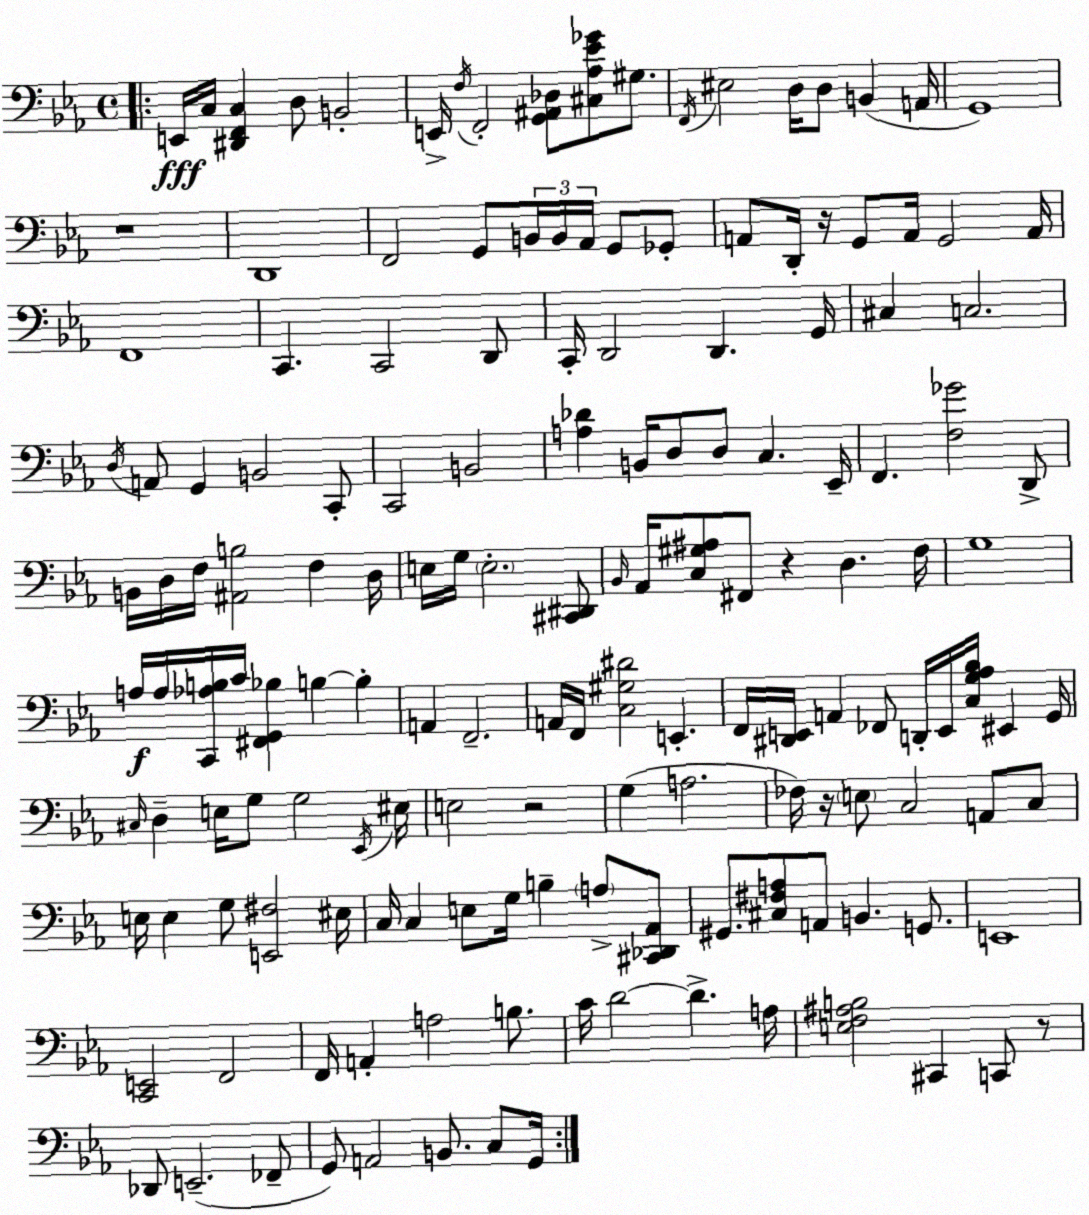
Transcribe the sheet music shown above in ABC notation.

X:1
T:
M:C
L:1/8
K:Cm clef=bass
|: !fff!=E,,/2 C,/2 [^D,,F,,C,]2 =D, .=B,,4 | !accent!=E,,/2 {/F,/2} .F,,4 [G,,^A,,_D,] [^C,_A,_E_G] ^G,3/2 | {/F,,/2} ^E,4 D,/2 D, (=B,,2 =A,,/2 | G,,8) |
z8 | D,,8 | F,,4 G,, (3=B,,/2 =B,,/2 A,,/2 G,, ._G,, | =A,, .D,,/2 z/2 G,, =A,,/2 G,,4 =A,,/2 |
F,,8 | C,,3 C,,4 D,, | .C,,/2 D,,4 D,,3 G,,/2 | ^C,2 =C,6 |
{/D,/2} =A,, G,,2 =B,,4 .C,, | C,,4 =B,,4 | [=A,_D]2 =B,,/2 =D, =D, C,3 !tenuto!E,,/2 | F,,3 [F,_G]4 !accent!D,, |
=B,,/2 D,/2 F,/2 [^A,,=B,]4 F,2 D,/2 | =E,/2 G,/2 .=E,6 [^C,,^D,,] | {B,,/2} A,,/2 [C,^G,^A,] ^F,, z2 D,3 =F,/2 | G,8 |
!f!=A,/2 =A,/2 [C,,_A,=B,]/2 C/2 [^F,,G,,_B,]2 =B,2- .=B,2 | =A,,2 !tenuto!F,,6 | =A,,/2 F,,/2 [C,^G,^D]4 .=E,,3 | F,,/2 [^D,,=E,,]/2 =A,,2 _F,, .=D,,/2 =E,,/2 [C,G,_A,B,]/2 ^E,,2 G,,/2 |
{^C,/2} !tenuto!D,2 =E,/2 G, G,4 {/_E,,/2} ^E,/2 | =E,4 z4 | (G,2 =A,6 | _F,/2) z/2 =E, C,4 =A,, C, |
=E,/2 =E,2 G, [=E,,^F,]4 ^E,/2 | C,/2 C,2 =E, G,/2 !tenuto!=B,2 !accent!=A, [^C,,_D,,_A,,] | ^G,,3/2 [^C,^F,=A,] =A,, =B,,3 =G,,3/2 | =E,,8 |
[C,,=E,,]4 F,,4 | F,,/2 .=A,,2 =A,4 =B,3/2 | C/2 D4- !accent!D3 =A,/2 | [=E,F,^A,=B,]4 ^C,,2 =C,, z |
_D,, (!tenuto!=E,,6 !tenuto!_F,, | G,,) =A,,4 =B,,3/2 C, G,,/2 :|